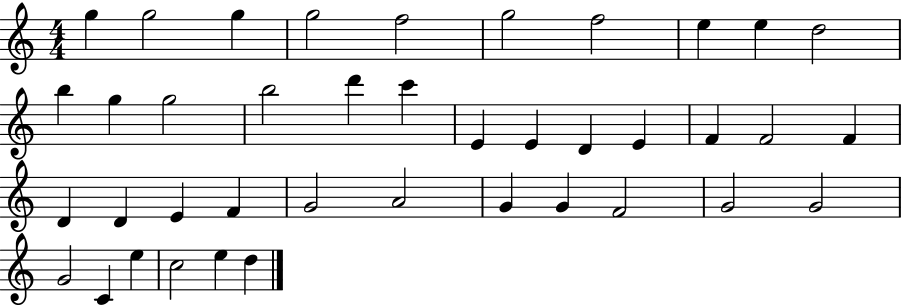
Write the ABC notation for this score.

X:1
T:
M:4/4
L:1/8
K:C
g2 g4 g2 | g4 f4 | g4 f4 | e2 e2 d4 |
b2 g2 g4 | b4 d'2 c'2 | E2 E2 D2 E2 | F2 F4 F2 |
D2 D2 E2 F2 | G4 A4 | G2 G2 F4 | G4 G4 |
G4 C2 e2 | c4 e2 d2 |]